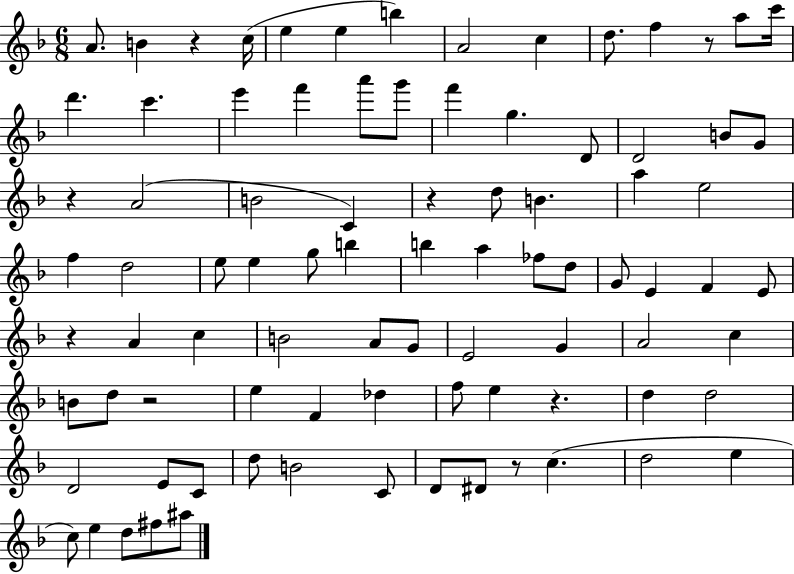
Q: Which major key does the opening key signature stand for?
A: F major